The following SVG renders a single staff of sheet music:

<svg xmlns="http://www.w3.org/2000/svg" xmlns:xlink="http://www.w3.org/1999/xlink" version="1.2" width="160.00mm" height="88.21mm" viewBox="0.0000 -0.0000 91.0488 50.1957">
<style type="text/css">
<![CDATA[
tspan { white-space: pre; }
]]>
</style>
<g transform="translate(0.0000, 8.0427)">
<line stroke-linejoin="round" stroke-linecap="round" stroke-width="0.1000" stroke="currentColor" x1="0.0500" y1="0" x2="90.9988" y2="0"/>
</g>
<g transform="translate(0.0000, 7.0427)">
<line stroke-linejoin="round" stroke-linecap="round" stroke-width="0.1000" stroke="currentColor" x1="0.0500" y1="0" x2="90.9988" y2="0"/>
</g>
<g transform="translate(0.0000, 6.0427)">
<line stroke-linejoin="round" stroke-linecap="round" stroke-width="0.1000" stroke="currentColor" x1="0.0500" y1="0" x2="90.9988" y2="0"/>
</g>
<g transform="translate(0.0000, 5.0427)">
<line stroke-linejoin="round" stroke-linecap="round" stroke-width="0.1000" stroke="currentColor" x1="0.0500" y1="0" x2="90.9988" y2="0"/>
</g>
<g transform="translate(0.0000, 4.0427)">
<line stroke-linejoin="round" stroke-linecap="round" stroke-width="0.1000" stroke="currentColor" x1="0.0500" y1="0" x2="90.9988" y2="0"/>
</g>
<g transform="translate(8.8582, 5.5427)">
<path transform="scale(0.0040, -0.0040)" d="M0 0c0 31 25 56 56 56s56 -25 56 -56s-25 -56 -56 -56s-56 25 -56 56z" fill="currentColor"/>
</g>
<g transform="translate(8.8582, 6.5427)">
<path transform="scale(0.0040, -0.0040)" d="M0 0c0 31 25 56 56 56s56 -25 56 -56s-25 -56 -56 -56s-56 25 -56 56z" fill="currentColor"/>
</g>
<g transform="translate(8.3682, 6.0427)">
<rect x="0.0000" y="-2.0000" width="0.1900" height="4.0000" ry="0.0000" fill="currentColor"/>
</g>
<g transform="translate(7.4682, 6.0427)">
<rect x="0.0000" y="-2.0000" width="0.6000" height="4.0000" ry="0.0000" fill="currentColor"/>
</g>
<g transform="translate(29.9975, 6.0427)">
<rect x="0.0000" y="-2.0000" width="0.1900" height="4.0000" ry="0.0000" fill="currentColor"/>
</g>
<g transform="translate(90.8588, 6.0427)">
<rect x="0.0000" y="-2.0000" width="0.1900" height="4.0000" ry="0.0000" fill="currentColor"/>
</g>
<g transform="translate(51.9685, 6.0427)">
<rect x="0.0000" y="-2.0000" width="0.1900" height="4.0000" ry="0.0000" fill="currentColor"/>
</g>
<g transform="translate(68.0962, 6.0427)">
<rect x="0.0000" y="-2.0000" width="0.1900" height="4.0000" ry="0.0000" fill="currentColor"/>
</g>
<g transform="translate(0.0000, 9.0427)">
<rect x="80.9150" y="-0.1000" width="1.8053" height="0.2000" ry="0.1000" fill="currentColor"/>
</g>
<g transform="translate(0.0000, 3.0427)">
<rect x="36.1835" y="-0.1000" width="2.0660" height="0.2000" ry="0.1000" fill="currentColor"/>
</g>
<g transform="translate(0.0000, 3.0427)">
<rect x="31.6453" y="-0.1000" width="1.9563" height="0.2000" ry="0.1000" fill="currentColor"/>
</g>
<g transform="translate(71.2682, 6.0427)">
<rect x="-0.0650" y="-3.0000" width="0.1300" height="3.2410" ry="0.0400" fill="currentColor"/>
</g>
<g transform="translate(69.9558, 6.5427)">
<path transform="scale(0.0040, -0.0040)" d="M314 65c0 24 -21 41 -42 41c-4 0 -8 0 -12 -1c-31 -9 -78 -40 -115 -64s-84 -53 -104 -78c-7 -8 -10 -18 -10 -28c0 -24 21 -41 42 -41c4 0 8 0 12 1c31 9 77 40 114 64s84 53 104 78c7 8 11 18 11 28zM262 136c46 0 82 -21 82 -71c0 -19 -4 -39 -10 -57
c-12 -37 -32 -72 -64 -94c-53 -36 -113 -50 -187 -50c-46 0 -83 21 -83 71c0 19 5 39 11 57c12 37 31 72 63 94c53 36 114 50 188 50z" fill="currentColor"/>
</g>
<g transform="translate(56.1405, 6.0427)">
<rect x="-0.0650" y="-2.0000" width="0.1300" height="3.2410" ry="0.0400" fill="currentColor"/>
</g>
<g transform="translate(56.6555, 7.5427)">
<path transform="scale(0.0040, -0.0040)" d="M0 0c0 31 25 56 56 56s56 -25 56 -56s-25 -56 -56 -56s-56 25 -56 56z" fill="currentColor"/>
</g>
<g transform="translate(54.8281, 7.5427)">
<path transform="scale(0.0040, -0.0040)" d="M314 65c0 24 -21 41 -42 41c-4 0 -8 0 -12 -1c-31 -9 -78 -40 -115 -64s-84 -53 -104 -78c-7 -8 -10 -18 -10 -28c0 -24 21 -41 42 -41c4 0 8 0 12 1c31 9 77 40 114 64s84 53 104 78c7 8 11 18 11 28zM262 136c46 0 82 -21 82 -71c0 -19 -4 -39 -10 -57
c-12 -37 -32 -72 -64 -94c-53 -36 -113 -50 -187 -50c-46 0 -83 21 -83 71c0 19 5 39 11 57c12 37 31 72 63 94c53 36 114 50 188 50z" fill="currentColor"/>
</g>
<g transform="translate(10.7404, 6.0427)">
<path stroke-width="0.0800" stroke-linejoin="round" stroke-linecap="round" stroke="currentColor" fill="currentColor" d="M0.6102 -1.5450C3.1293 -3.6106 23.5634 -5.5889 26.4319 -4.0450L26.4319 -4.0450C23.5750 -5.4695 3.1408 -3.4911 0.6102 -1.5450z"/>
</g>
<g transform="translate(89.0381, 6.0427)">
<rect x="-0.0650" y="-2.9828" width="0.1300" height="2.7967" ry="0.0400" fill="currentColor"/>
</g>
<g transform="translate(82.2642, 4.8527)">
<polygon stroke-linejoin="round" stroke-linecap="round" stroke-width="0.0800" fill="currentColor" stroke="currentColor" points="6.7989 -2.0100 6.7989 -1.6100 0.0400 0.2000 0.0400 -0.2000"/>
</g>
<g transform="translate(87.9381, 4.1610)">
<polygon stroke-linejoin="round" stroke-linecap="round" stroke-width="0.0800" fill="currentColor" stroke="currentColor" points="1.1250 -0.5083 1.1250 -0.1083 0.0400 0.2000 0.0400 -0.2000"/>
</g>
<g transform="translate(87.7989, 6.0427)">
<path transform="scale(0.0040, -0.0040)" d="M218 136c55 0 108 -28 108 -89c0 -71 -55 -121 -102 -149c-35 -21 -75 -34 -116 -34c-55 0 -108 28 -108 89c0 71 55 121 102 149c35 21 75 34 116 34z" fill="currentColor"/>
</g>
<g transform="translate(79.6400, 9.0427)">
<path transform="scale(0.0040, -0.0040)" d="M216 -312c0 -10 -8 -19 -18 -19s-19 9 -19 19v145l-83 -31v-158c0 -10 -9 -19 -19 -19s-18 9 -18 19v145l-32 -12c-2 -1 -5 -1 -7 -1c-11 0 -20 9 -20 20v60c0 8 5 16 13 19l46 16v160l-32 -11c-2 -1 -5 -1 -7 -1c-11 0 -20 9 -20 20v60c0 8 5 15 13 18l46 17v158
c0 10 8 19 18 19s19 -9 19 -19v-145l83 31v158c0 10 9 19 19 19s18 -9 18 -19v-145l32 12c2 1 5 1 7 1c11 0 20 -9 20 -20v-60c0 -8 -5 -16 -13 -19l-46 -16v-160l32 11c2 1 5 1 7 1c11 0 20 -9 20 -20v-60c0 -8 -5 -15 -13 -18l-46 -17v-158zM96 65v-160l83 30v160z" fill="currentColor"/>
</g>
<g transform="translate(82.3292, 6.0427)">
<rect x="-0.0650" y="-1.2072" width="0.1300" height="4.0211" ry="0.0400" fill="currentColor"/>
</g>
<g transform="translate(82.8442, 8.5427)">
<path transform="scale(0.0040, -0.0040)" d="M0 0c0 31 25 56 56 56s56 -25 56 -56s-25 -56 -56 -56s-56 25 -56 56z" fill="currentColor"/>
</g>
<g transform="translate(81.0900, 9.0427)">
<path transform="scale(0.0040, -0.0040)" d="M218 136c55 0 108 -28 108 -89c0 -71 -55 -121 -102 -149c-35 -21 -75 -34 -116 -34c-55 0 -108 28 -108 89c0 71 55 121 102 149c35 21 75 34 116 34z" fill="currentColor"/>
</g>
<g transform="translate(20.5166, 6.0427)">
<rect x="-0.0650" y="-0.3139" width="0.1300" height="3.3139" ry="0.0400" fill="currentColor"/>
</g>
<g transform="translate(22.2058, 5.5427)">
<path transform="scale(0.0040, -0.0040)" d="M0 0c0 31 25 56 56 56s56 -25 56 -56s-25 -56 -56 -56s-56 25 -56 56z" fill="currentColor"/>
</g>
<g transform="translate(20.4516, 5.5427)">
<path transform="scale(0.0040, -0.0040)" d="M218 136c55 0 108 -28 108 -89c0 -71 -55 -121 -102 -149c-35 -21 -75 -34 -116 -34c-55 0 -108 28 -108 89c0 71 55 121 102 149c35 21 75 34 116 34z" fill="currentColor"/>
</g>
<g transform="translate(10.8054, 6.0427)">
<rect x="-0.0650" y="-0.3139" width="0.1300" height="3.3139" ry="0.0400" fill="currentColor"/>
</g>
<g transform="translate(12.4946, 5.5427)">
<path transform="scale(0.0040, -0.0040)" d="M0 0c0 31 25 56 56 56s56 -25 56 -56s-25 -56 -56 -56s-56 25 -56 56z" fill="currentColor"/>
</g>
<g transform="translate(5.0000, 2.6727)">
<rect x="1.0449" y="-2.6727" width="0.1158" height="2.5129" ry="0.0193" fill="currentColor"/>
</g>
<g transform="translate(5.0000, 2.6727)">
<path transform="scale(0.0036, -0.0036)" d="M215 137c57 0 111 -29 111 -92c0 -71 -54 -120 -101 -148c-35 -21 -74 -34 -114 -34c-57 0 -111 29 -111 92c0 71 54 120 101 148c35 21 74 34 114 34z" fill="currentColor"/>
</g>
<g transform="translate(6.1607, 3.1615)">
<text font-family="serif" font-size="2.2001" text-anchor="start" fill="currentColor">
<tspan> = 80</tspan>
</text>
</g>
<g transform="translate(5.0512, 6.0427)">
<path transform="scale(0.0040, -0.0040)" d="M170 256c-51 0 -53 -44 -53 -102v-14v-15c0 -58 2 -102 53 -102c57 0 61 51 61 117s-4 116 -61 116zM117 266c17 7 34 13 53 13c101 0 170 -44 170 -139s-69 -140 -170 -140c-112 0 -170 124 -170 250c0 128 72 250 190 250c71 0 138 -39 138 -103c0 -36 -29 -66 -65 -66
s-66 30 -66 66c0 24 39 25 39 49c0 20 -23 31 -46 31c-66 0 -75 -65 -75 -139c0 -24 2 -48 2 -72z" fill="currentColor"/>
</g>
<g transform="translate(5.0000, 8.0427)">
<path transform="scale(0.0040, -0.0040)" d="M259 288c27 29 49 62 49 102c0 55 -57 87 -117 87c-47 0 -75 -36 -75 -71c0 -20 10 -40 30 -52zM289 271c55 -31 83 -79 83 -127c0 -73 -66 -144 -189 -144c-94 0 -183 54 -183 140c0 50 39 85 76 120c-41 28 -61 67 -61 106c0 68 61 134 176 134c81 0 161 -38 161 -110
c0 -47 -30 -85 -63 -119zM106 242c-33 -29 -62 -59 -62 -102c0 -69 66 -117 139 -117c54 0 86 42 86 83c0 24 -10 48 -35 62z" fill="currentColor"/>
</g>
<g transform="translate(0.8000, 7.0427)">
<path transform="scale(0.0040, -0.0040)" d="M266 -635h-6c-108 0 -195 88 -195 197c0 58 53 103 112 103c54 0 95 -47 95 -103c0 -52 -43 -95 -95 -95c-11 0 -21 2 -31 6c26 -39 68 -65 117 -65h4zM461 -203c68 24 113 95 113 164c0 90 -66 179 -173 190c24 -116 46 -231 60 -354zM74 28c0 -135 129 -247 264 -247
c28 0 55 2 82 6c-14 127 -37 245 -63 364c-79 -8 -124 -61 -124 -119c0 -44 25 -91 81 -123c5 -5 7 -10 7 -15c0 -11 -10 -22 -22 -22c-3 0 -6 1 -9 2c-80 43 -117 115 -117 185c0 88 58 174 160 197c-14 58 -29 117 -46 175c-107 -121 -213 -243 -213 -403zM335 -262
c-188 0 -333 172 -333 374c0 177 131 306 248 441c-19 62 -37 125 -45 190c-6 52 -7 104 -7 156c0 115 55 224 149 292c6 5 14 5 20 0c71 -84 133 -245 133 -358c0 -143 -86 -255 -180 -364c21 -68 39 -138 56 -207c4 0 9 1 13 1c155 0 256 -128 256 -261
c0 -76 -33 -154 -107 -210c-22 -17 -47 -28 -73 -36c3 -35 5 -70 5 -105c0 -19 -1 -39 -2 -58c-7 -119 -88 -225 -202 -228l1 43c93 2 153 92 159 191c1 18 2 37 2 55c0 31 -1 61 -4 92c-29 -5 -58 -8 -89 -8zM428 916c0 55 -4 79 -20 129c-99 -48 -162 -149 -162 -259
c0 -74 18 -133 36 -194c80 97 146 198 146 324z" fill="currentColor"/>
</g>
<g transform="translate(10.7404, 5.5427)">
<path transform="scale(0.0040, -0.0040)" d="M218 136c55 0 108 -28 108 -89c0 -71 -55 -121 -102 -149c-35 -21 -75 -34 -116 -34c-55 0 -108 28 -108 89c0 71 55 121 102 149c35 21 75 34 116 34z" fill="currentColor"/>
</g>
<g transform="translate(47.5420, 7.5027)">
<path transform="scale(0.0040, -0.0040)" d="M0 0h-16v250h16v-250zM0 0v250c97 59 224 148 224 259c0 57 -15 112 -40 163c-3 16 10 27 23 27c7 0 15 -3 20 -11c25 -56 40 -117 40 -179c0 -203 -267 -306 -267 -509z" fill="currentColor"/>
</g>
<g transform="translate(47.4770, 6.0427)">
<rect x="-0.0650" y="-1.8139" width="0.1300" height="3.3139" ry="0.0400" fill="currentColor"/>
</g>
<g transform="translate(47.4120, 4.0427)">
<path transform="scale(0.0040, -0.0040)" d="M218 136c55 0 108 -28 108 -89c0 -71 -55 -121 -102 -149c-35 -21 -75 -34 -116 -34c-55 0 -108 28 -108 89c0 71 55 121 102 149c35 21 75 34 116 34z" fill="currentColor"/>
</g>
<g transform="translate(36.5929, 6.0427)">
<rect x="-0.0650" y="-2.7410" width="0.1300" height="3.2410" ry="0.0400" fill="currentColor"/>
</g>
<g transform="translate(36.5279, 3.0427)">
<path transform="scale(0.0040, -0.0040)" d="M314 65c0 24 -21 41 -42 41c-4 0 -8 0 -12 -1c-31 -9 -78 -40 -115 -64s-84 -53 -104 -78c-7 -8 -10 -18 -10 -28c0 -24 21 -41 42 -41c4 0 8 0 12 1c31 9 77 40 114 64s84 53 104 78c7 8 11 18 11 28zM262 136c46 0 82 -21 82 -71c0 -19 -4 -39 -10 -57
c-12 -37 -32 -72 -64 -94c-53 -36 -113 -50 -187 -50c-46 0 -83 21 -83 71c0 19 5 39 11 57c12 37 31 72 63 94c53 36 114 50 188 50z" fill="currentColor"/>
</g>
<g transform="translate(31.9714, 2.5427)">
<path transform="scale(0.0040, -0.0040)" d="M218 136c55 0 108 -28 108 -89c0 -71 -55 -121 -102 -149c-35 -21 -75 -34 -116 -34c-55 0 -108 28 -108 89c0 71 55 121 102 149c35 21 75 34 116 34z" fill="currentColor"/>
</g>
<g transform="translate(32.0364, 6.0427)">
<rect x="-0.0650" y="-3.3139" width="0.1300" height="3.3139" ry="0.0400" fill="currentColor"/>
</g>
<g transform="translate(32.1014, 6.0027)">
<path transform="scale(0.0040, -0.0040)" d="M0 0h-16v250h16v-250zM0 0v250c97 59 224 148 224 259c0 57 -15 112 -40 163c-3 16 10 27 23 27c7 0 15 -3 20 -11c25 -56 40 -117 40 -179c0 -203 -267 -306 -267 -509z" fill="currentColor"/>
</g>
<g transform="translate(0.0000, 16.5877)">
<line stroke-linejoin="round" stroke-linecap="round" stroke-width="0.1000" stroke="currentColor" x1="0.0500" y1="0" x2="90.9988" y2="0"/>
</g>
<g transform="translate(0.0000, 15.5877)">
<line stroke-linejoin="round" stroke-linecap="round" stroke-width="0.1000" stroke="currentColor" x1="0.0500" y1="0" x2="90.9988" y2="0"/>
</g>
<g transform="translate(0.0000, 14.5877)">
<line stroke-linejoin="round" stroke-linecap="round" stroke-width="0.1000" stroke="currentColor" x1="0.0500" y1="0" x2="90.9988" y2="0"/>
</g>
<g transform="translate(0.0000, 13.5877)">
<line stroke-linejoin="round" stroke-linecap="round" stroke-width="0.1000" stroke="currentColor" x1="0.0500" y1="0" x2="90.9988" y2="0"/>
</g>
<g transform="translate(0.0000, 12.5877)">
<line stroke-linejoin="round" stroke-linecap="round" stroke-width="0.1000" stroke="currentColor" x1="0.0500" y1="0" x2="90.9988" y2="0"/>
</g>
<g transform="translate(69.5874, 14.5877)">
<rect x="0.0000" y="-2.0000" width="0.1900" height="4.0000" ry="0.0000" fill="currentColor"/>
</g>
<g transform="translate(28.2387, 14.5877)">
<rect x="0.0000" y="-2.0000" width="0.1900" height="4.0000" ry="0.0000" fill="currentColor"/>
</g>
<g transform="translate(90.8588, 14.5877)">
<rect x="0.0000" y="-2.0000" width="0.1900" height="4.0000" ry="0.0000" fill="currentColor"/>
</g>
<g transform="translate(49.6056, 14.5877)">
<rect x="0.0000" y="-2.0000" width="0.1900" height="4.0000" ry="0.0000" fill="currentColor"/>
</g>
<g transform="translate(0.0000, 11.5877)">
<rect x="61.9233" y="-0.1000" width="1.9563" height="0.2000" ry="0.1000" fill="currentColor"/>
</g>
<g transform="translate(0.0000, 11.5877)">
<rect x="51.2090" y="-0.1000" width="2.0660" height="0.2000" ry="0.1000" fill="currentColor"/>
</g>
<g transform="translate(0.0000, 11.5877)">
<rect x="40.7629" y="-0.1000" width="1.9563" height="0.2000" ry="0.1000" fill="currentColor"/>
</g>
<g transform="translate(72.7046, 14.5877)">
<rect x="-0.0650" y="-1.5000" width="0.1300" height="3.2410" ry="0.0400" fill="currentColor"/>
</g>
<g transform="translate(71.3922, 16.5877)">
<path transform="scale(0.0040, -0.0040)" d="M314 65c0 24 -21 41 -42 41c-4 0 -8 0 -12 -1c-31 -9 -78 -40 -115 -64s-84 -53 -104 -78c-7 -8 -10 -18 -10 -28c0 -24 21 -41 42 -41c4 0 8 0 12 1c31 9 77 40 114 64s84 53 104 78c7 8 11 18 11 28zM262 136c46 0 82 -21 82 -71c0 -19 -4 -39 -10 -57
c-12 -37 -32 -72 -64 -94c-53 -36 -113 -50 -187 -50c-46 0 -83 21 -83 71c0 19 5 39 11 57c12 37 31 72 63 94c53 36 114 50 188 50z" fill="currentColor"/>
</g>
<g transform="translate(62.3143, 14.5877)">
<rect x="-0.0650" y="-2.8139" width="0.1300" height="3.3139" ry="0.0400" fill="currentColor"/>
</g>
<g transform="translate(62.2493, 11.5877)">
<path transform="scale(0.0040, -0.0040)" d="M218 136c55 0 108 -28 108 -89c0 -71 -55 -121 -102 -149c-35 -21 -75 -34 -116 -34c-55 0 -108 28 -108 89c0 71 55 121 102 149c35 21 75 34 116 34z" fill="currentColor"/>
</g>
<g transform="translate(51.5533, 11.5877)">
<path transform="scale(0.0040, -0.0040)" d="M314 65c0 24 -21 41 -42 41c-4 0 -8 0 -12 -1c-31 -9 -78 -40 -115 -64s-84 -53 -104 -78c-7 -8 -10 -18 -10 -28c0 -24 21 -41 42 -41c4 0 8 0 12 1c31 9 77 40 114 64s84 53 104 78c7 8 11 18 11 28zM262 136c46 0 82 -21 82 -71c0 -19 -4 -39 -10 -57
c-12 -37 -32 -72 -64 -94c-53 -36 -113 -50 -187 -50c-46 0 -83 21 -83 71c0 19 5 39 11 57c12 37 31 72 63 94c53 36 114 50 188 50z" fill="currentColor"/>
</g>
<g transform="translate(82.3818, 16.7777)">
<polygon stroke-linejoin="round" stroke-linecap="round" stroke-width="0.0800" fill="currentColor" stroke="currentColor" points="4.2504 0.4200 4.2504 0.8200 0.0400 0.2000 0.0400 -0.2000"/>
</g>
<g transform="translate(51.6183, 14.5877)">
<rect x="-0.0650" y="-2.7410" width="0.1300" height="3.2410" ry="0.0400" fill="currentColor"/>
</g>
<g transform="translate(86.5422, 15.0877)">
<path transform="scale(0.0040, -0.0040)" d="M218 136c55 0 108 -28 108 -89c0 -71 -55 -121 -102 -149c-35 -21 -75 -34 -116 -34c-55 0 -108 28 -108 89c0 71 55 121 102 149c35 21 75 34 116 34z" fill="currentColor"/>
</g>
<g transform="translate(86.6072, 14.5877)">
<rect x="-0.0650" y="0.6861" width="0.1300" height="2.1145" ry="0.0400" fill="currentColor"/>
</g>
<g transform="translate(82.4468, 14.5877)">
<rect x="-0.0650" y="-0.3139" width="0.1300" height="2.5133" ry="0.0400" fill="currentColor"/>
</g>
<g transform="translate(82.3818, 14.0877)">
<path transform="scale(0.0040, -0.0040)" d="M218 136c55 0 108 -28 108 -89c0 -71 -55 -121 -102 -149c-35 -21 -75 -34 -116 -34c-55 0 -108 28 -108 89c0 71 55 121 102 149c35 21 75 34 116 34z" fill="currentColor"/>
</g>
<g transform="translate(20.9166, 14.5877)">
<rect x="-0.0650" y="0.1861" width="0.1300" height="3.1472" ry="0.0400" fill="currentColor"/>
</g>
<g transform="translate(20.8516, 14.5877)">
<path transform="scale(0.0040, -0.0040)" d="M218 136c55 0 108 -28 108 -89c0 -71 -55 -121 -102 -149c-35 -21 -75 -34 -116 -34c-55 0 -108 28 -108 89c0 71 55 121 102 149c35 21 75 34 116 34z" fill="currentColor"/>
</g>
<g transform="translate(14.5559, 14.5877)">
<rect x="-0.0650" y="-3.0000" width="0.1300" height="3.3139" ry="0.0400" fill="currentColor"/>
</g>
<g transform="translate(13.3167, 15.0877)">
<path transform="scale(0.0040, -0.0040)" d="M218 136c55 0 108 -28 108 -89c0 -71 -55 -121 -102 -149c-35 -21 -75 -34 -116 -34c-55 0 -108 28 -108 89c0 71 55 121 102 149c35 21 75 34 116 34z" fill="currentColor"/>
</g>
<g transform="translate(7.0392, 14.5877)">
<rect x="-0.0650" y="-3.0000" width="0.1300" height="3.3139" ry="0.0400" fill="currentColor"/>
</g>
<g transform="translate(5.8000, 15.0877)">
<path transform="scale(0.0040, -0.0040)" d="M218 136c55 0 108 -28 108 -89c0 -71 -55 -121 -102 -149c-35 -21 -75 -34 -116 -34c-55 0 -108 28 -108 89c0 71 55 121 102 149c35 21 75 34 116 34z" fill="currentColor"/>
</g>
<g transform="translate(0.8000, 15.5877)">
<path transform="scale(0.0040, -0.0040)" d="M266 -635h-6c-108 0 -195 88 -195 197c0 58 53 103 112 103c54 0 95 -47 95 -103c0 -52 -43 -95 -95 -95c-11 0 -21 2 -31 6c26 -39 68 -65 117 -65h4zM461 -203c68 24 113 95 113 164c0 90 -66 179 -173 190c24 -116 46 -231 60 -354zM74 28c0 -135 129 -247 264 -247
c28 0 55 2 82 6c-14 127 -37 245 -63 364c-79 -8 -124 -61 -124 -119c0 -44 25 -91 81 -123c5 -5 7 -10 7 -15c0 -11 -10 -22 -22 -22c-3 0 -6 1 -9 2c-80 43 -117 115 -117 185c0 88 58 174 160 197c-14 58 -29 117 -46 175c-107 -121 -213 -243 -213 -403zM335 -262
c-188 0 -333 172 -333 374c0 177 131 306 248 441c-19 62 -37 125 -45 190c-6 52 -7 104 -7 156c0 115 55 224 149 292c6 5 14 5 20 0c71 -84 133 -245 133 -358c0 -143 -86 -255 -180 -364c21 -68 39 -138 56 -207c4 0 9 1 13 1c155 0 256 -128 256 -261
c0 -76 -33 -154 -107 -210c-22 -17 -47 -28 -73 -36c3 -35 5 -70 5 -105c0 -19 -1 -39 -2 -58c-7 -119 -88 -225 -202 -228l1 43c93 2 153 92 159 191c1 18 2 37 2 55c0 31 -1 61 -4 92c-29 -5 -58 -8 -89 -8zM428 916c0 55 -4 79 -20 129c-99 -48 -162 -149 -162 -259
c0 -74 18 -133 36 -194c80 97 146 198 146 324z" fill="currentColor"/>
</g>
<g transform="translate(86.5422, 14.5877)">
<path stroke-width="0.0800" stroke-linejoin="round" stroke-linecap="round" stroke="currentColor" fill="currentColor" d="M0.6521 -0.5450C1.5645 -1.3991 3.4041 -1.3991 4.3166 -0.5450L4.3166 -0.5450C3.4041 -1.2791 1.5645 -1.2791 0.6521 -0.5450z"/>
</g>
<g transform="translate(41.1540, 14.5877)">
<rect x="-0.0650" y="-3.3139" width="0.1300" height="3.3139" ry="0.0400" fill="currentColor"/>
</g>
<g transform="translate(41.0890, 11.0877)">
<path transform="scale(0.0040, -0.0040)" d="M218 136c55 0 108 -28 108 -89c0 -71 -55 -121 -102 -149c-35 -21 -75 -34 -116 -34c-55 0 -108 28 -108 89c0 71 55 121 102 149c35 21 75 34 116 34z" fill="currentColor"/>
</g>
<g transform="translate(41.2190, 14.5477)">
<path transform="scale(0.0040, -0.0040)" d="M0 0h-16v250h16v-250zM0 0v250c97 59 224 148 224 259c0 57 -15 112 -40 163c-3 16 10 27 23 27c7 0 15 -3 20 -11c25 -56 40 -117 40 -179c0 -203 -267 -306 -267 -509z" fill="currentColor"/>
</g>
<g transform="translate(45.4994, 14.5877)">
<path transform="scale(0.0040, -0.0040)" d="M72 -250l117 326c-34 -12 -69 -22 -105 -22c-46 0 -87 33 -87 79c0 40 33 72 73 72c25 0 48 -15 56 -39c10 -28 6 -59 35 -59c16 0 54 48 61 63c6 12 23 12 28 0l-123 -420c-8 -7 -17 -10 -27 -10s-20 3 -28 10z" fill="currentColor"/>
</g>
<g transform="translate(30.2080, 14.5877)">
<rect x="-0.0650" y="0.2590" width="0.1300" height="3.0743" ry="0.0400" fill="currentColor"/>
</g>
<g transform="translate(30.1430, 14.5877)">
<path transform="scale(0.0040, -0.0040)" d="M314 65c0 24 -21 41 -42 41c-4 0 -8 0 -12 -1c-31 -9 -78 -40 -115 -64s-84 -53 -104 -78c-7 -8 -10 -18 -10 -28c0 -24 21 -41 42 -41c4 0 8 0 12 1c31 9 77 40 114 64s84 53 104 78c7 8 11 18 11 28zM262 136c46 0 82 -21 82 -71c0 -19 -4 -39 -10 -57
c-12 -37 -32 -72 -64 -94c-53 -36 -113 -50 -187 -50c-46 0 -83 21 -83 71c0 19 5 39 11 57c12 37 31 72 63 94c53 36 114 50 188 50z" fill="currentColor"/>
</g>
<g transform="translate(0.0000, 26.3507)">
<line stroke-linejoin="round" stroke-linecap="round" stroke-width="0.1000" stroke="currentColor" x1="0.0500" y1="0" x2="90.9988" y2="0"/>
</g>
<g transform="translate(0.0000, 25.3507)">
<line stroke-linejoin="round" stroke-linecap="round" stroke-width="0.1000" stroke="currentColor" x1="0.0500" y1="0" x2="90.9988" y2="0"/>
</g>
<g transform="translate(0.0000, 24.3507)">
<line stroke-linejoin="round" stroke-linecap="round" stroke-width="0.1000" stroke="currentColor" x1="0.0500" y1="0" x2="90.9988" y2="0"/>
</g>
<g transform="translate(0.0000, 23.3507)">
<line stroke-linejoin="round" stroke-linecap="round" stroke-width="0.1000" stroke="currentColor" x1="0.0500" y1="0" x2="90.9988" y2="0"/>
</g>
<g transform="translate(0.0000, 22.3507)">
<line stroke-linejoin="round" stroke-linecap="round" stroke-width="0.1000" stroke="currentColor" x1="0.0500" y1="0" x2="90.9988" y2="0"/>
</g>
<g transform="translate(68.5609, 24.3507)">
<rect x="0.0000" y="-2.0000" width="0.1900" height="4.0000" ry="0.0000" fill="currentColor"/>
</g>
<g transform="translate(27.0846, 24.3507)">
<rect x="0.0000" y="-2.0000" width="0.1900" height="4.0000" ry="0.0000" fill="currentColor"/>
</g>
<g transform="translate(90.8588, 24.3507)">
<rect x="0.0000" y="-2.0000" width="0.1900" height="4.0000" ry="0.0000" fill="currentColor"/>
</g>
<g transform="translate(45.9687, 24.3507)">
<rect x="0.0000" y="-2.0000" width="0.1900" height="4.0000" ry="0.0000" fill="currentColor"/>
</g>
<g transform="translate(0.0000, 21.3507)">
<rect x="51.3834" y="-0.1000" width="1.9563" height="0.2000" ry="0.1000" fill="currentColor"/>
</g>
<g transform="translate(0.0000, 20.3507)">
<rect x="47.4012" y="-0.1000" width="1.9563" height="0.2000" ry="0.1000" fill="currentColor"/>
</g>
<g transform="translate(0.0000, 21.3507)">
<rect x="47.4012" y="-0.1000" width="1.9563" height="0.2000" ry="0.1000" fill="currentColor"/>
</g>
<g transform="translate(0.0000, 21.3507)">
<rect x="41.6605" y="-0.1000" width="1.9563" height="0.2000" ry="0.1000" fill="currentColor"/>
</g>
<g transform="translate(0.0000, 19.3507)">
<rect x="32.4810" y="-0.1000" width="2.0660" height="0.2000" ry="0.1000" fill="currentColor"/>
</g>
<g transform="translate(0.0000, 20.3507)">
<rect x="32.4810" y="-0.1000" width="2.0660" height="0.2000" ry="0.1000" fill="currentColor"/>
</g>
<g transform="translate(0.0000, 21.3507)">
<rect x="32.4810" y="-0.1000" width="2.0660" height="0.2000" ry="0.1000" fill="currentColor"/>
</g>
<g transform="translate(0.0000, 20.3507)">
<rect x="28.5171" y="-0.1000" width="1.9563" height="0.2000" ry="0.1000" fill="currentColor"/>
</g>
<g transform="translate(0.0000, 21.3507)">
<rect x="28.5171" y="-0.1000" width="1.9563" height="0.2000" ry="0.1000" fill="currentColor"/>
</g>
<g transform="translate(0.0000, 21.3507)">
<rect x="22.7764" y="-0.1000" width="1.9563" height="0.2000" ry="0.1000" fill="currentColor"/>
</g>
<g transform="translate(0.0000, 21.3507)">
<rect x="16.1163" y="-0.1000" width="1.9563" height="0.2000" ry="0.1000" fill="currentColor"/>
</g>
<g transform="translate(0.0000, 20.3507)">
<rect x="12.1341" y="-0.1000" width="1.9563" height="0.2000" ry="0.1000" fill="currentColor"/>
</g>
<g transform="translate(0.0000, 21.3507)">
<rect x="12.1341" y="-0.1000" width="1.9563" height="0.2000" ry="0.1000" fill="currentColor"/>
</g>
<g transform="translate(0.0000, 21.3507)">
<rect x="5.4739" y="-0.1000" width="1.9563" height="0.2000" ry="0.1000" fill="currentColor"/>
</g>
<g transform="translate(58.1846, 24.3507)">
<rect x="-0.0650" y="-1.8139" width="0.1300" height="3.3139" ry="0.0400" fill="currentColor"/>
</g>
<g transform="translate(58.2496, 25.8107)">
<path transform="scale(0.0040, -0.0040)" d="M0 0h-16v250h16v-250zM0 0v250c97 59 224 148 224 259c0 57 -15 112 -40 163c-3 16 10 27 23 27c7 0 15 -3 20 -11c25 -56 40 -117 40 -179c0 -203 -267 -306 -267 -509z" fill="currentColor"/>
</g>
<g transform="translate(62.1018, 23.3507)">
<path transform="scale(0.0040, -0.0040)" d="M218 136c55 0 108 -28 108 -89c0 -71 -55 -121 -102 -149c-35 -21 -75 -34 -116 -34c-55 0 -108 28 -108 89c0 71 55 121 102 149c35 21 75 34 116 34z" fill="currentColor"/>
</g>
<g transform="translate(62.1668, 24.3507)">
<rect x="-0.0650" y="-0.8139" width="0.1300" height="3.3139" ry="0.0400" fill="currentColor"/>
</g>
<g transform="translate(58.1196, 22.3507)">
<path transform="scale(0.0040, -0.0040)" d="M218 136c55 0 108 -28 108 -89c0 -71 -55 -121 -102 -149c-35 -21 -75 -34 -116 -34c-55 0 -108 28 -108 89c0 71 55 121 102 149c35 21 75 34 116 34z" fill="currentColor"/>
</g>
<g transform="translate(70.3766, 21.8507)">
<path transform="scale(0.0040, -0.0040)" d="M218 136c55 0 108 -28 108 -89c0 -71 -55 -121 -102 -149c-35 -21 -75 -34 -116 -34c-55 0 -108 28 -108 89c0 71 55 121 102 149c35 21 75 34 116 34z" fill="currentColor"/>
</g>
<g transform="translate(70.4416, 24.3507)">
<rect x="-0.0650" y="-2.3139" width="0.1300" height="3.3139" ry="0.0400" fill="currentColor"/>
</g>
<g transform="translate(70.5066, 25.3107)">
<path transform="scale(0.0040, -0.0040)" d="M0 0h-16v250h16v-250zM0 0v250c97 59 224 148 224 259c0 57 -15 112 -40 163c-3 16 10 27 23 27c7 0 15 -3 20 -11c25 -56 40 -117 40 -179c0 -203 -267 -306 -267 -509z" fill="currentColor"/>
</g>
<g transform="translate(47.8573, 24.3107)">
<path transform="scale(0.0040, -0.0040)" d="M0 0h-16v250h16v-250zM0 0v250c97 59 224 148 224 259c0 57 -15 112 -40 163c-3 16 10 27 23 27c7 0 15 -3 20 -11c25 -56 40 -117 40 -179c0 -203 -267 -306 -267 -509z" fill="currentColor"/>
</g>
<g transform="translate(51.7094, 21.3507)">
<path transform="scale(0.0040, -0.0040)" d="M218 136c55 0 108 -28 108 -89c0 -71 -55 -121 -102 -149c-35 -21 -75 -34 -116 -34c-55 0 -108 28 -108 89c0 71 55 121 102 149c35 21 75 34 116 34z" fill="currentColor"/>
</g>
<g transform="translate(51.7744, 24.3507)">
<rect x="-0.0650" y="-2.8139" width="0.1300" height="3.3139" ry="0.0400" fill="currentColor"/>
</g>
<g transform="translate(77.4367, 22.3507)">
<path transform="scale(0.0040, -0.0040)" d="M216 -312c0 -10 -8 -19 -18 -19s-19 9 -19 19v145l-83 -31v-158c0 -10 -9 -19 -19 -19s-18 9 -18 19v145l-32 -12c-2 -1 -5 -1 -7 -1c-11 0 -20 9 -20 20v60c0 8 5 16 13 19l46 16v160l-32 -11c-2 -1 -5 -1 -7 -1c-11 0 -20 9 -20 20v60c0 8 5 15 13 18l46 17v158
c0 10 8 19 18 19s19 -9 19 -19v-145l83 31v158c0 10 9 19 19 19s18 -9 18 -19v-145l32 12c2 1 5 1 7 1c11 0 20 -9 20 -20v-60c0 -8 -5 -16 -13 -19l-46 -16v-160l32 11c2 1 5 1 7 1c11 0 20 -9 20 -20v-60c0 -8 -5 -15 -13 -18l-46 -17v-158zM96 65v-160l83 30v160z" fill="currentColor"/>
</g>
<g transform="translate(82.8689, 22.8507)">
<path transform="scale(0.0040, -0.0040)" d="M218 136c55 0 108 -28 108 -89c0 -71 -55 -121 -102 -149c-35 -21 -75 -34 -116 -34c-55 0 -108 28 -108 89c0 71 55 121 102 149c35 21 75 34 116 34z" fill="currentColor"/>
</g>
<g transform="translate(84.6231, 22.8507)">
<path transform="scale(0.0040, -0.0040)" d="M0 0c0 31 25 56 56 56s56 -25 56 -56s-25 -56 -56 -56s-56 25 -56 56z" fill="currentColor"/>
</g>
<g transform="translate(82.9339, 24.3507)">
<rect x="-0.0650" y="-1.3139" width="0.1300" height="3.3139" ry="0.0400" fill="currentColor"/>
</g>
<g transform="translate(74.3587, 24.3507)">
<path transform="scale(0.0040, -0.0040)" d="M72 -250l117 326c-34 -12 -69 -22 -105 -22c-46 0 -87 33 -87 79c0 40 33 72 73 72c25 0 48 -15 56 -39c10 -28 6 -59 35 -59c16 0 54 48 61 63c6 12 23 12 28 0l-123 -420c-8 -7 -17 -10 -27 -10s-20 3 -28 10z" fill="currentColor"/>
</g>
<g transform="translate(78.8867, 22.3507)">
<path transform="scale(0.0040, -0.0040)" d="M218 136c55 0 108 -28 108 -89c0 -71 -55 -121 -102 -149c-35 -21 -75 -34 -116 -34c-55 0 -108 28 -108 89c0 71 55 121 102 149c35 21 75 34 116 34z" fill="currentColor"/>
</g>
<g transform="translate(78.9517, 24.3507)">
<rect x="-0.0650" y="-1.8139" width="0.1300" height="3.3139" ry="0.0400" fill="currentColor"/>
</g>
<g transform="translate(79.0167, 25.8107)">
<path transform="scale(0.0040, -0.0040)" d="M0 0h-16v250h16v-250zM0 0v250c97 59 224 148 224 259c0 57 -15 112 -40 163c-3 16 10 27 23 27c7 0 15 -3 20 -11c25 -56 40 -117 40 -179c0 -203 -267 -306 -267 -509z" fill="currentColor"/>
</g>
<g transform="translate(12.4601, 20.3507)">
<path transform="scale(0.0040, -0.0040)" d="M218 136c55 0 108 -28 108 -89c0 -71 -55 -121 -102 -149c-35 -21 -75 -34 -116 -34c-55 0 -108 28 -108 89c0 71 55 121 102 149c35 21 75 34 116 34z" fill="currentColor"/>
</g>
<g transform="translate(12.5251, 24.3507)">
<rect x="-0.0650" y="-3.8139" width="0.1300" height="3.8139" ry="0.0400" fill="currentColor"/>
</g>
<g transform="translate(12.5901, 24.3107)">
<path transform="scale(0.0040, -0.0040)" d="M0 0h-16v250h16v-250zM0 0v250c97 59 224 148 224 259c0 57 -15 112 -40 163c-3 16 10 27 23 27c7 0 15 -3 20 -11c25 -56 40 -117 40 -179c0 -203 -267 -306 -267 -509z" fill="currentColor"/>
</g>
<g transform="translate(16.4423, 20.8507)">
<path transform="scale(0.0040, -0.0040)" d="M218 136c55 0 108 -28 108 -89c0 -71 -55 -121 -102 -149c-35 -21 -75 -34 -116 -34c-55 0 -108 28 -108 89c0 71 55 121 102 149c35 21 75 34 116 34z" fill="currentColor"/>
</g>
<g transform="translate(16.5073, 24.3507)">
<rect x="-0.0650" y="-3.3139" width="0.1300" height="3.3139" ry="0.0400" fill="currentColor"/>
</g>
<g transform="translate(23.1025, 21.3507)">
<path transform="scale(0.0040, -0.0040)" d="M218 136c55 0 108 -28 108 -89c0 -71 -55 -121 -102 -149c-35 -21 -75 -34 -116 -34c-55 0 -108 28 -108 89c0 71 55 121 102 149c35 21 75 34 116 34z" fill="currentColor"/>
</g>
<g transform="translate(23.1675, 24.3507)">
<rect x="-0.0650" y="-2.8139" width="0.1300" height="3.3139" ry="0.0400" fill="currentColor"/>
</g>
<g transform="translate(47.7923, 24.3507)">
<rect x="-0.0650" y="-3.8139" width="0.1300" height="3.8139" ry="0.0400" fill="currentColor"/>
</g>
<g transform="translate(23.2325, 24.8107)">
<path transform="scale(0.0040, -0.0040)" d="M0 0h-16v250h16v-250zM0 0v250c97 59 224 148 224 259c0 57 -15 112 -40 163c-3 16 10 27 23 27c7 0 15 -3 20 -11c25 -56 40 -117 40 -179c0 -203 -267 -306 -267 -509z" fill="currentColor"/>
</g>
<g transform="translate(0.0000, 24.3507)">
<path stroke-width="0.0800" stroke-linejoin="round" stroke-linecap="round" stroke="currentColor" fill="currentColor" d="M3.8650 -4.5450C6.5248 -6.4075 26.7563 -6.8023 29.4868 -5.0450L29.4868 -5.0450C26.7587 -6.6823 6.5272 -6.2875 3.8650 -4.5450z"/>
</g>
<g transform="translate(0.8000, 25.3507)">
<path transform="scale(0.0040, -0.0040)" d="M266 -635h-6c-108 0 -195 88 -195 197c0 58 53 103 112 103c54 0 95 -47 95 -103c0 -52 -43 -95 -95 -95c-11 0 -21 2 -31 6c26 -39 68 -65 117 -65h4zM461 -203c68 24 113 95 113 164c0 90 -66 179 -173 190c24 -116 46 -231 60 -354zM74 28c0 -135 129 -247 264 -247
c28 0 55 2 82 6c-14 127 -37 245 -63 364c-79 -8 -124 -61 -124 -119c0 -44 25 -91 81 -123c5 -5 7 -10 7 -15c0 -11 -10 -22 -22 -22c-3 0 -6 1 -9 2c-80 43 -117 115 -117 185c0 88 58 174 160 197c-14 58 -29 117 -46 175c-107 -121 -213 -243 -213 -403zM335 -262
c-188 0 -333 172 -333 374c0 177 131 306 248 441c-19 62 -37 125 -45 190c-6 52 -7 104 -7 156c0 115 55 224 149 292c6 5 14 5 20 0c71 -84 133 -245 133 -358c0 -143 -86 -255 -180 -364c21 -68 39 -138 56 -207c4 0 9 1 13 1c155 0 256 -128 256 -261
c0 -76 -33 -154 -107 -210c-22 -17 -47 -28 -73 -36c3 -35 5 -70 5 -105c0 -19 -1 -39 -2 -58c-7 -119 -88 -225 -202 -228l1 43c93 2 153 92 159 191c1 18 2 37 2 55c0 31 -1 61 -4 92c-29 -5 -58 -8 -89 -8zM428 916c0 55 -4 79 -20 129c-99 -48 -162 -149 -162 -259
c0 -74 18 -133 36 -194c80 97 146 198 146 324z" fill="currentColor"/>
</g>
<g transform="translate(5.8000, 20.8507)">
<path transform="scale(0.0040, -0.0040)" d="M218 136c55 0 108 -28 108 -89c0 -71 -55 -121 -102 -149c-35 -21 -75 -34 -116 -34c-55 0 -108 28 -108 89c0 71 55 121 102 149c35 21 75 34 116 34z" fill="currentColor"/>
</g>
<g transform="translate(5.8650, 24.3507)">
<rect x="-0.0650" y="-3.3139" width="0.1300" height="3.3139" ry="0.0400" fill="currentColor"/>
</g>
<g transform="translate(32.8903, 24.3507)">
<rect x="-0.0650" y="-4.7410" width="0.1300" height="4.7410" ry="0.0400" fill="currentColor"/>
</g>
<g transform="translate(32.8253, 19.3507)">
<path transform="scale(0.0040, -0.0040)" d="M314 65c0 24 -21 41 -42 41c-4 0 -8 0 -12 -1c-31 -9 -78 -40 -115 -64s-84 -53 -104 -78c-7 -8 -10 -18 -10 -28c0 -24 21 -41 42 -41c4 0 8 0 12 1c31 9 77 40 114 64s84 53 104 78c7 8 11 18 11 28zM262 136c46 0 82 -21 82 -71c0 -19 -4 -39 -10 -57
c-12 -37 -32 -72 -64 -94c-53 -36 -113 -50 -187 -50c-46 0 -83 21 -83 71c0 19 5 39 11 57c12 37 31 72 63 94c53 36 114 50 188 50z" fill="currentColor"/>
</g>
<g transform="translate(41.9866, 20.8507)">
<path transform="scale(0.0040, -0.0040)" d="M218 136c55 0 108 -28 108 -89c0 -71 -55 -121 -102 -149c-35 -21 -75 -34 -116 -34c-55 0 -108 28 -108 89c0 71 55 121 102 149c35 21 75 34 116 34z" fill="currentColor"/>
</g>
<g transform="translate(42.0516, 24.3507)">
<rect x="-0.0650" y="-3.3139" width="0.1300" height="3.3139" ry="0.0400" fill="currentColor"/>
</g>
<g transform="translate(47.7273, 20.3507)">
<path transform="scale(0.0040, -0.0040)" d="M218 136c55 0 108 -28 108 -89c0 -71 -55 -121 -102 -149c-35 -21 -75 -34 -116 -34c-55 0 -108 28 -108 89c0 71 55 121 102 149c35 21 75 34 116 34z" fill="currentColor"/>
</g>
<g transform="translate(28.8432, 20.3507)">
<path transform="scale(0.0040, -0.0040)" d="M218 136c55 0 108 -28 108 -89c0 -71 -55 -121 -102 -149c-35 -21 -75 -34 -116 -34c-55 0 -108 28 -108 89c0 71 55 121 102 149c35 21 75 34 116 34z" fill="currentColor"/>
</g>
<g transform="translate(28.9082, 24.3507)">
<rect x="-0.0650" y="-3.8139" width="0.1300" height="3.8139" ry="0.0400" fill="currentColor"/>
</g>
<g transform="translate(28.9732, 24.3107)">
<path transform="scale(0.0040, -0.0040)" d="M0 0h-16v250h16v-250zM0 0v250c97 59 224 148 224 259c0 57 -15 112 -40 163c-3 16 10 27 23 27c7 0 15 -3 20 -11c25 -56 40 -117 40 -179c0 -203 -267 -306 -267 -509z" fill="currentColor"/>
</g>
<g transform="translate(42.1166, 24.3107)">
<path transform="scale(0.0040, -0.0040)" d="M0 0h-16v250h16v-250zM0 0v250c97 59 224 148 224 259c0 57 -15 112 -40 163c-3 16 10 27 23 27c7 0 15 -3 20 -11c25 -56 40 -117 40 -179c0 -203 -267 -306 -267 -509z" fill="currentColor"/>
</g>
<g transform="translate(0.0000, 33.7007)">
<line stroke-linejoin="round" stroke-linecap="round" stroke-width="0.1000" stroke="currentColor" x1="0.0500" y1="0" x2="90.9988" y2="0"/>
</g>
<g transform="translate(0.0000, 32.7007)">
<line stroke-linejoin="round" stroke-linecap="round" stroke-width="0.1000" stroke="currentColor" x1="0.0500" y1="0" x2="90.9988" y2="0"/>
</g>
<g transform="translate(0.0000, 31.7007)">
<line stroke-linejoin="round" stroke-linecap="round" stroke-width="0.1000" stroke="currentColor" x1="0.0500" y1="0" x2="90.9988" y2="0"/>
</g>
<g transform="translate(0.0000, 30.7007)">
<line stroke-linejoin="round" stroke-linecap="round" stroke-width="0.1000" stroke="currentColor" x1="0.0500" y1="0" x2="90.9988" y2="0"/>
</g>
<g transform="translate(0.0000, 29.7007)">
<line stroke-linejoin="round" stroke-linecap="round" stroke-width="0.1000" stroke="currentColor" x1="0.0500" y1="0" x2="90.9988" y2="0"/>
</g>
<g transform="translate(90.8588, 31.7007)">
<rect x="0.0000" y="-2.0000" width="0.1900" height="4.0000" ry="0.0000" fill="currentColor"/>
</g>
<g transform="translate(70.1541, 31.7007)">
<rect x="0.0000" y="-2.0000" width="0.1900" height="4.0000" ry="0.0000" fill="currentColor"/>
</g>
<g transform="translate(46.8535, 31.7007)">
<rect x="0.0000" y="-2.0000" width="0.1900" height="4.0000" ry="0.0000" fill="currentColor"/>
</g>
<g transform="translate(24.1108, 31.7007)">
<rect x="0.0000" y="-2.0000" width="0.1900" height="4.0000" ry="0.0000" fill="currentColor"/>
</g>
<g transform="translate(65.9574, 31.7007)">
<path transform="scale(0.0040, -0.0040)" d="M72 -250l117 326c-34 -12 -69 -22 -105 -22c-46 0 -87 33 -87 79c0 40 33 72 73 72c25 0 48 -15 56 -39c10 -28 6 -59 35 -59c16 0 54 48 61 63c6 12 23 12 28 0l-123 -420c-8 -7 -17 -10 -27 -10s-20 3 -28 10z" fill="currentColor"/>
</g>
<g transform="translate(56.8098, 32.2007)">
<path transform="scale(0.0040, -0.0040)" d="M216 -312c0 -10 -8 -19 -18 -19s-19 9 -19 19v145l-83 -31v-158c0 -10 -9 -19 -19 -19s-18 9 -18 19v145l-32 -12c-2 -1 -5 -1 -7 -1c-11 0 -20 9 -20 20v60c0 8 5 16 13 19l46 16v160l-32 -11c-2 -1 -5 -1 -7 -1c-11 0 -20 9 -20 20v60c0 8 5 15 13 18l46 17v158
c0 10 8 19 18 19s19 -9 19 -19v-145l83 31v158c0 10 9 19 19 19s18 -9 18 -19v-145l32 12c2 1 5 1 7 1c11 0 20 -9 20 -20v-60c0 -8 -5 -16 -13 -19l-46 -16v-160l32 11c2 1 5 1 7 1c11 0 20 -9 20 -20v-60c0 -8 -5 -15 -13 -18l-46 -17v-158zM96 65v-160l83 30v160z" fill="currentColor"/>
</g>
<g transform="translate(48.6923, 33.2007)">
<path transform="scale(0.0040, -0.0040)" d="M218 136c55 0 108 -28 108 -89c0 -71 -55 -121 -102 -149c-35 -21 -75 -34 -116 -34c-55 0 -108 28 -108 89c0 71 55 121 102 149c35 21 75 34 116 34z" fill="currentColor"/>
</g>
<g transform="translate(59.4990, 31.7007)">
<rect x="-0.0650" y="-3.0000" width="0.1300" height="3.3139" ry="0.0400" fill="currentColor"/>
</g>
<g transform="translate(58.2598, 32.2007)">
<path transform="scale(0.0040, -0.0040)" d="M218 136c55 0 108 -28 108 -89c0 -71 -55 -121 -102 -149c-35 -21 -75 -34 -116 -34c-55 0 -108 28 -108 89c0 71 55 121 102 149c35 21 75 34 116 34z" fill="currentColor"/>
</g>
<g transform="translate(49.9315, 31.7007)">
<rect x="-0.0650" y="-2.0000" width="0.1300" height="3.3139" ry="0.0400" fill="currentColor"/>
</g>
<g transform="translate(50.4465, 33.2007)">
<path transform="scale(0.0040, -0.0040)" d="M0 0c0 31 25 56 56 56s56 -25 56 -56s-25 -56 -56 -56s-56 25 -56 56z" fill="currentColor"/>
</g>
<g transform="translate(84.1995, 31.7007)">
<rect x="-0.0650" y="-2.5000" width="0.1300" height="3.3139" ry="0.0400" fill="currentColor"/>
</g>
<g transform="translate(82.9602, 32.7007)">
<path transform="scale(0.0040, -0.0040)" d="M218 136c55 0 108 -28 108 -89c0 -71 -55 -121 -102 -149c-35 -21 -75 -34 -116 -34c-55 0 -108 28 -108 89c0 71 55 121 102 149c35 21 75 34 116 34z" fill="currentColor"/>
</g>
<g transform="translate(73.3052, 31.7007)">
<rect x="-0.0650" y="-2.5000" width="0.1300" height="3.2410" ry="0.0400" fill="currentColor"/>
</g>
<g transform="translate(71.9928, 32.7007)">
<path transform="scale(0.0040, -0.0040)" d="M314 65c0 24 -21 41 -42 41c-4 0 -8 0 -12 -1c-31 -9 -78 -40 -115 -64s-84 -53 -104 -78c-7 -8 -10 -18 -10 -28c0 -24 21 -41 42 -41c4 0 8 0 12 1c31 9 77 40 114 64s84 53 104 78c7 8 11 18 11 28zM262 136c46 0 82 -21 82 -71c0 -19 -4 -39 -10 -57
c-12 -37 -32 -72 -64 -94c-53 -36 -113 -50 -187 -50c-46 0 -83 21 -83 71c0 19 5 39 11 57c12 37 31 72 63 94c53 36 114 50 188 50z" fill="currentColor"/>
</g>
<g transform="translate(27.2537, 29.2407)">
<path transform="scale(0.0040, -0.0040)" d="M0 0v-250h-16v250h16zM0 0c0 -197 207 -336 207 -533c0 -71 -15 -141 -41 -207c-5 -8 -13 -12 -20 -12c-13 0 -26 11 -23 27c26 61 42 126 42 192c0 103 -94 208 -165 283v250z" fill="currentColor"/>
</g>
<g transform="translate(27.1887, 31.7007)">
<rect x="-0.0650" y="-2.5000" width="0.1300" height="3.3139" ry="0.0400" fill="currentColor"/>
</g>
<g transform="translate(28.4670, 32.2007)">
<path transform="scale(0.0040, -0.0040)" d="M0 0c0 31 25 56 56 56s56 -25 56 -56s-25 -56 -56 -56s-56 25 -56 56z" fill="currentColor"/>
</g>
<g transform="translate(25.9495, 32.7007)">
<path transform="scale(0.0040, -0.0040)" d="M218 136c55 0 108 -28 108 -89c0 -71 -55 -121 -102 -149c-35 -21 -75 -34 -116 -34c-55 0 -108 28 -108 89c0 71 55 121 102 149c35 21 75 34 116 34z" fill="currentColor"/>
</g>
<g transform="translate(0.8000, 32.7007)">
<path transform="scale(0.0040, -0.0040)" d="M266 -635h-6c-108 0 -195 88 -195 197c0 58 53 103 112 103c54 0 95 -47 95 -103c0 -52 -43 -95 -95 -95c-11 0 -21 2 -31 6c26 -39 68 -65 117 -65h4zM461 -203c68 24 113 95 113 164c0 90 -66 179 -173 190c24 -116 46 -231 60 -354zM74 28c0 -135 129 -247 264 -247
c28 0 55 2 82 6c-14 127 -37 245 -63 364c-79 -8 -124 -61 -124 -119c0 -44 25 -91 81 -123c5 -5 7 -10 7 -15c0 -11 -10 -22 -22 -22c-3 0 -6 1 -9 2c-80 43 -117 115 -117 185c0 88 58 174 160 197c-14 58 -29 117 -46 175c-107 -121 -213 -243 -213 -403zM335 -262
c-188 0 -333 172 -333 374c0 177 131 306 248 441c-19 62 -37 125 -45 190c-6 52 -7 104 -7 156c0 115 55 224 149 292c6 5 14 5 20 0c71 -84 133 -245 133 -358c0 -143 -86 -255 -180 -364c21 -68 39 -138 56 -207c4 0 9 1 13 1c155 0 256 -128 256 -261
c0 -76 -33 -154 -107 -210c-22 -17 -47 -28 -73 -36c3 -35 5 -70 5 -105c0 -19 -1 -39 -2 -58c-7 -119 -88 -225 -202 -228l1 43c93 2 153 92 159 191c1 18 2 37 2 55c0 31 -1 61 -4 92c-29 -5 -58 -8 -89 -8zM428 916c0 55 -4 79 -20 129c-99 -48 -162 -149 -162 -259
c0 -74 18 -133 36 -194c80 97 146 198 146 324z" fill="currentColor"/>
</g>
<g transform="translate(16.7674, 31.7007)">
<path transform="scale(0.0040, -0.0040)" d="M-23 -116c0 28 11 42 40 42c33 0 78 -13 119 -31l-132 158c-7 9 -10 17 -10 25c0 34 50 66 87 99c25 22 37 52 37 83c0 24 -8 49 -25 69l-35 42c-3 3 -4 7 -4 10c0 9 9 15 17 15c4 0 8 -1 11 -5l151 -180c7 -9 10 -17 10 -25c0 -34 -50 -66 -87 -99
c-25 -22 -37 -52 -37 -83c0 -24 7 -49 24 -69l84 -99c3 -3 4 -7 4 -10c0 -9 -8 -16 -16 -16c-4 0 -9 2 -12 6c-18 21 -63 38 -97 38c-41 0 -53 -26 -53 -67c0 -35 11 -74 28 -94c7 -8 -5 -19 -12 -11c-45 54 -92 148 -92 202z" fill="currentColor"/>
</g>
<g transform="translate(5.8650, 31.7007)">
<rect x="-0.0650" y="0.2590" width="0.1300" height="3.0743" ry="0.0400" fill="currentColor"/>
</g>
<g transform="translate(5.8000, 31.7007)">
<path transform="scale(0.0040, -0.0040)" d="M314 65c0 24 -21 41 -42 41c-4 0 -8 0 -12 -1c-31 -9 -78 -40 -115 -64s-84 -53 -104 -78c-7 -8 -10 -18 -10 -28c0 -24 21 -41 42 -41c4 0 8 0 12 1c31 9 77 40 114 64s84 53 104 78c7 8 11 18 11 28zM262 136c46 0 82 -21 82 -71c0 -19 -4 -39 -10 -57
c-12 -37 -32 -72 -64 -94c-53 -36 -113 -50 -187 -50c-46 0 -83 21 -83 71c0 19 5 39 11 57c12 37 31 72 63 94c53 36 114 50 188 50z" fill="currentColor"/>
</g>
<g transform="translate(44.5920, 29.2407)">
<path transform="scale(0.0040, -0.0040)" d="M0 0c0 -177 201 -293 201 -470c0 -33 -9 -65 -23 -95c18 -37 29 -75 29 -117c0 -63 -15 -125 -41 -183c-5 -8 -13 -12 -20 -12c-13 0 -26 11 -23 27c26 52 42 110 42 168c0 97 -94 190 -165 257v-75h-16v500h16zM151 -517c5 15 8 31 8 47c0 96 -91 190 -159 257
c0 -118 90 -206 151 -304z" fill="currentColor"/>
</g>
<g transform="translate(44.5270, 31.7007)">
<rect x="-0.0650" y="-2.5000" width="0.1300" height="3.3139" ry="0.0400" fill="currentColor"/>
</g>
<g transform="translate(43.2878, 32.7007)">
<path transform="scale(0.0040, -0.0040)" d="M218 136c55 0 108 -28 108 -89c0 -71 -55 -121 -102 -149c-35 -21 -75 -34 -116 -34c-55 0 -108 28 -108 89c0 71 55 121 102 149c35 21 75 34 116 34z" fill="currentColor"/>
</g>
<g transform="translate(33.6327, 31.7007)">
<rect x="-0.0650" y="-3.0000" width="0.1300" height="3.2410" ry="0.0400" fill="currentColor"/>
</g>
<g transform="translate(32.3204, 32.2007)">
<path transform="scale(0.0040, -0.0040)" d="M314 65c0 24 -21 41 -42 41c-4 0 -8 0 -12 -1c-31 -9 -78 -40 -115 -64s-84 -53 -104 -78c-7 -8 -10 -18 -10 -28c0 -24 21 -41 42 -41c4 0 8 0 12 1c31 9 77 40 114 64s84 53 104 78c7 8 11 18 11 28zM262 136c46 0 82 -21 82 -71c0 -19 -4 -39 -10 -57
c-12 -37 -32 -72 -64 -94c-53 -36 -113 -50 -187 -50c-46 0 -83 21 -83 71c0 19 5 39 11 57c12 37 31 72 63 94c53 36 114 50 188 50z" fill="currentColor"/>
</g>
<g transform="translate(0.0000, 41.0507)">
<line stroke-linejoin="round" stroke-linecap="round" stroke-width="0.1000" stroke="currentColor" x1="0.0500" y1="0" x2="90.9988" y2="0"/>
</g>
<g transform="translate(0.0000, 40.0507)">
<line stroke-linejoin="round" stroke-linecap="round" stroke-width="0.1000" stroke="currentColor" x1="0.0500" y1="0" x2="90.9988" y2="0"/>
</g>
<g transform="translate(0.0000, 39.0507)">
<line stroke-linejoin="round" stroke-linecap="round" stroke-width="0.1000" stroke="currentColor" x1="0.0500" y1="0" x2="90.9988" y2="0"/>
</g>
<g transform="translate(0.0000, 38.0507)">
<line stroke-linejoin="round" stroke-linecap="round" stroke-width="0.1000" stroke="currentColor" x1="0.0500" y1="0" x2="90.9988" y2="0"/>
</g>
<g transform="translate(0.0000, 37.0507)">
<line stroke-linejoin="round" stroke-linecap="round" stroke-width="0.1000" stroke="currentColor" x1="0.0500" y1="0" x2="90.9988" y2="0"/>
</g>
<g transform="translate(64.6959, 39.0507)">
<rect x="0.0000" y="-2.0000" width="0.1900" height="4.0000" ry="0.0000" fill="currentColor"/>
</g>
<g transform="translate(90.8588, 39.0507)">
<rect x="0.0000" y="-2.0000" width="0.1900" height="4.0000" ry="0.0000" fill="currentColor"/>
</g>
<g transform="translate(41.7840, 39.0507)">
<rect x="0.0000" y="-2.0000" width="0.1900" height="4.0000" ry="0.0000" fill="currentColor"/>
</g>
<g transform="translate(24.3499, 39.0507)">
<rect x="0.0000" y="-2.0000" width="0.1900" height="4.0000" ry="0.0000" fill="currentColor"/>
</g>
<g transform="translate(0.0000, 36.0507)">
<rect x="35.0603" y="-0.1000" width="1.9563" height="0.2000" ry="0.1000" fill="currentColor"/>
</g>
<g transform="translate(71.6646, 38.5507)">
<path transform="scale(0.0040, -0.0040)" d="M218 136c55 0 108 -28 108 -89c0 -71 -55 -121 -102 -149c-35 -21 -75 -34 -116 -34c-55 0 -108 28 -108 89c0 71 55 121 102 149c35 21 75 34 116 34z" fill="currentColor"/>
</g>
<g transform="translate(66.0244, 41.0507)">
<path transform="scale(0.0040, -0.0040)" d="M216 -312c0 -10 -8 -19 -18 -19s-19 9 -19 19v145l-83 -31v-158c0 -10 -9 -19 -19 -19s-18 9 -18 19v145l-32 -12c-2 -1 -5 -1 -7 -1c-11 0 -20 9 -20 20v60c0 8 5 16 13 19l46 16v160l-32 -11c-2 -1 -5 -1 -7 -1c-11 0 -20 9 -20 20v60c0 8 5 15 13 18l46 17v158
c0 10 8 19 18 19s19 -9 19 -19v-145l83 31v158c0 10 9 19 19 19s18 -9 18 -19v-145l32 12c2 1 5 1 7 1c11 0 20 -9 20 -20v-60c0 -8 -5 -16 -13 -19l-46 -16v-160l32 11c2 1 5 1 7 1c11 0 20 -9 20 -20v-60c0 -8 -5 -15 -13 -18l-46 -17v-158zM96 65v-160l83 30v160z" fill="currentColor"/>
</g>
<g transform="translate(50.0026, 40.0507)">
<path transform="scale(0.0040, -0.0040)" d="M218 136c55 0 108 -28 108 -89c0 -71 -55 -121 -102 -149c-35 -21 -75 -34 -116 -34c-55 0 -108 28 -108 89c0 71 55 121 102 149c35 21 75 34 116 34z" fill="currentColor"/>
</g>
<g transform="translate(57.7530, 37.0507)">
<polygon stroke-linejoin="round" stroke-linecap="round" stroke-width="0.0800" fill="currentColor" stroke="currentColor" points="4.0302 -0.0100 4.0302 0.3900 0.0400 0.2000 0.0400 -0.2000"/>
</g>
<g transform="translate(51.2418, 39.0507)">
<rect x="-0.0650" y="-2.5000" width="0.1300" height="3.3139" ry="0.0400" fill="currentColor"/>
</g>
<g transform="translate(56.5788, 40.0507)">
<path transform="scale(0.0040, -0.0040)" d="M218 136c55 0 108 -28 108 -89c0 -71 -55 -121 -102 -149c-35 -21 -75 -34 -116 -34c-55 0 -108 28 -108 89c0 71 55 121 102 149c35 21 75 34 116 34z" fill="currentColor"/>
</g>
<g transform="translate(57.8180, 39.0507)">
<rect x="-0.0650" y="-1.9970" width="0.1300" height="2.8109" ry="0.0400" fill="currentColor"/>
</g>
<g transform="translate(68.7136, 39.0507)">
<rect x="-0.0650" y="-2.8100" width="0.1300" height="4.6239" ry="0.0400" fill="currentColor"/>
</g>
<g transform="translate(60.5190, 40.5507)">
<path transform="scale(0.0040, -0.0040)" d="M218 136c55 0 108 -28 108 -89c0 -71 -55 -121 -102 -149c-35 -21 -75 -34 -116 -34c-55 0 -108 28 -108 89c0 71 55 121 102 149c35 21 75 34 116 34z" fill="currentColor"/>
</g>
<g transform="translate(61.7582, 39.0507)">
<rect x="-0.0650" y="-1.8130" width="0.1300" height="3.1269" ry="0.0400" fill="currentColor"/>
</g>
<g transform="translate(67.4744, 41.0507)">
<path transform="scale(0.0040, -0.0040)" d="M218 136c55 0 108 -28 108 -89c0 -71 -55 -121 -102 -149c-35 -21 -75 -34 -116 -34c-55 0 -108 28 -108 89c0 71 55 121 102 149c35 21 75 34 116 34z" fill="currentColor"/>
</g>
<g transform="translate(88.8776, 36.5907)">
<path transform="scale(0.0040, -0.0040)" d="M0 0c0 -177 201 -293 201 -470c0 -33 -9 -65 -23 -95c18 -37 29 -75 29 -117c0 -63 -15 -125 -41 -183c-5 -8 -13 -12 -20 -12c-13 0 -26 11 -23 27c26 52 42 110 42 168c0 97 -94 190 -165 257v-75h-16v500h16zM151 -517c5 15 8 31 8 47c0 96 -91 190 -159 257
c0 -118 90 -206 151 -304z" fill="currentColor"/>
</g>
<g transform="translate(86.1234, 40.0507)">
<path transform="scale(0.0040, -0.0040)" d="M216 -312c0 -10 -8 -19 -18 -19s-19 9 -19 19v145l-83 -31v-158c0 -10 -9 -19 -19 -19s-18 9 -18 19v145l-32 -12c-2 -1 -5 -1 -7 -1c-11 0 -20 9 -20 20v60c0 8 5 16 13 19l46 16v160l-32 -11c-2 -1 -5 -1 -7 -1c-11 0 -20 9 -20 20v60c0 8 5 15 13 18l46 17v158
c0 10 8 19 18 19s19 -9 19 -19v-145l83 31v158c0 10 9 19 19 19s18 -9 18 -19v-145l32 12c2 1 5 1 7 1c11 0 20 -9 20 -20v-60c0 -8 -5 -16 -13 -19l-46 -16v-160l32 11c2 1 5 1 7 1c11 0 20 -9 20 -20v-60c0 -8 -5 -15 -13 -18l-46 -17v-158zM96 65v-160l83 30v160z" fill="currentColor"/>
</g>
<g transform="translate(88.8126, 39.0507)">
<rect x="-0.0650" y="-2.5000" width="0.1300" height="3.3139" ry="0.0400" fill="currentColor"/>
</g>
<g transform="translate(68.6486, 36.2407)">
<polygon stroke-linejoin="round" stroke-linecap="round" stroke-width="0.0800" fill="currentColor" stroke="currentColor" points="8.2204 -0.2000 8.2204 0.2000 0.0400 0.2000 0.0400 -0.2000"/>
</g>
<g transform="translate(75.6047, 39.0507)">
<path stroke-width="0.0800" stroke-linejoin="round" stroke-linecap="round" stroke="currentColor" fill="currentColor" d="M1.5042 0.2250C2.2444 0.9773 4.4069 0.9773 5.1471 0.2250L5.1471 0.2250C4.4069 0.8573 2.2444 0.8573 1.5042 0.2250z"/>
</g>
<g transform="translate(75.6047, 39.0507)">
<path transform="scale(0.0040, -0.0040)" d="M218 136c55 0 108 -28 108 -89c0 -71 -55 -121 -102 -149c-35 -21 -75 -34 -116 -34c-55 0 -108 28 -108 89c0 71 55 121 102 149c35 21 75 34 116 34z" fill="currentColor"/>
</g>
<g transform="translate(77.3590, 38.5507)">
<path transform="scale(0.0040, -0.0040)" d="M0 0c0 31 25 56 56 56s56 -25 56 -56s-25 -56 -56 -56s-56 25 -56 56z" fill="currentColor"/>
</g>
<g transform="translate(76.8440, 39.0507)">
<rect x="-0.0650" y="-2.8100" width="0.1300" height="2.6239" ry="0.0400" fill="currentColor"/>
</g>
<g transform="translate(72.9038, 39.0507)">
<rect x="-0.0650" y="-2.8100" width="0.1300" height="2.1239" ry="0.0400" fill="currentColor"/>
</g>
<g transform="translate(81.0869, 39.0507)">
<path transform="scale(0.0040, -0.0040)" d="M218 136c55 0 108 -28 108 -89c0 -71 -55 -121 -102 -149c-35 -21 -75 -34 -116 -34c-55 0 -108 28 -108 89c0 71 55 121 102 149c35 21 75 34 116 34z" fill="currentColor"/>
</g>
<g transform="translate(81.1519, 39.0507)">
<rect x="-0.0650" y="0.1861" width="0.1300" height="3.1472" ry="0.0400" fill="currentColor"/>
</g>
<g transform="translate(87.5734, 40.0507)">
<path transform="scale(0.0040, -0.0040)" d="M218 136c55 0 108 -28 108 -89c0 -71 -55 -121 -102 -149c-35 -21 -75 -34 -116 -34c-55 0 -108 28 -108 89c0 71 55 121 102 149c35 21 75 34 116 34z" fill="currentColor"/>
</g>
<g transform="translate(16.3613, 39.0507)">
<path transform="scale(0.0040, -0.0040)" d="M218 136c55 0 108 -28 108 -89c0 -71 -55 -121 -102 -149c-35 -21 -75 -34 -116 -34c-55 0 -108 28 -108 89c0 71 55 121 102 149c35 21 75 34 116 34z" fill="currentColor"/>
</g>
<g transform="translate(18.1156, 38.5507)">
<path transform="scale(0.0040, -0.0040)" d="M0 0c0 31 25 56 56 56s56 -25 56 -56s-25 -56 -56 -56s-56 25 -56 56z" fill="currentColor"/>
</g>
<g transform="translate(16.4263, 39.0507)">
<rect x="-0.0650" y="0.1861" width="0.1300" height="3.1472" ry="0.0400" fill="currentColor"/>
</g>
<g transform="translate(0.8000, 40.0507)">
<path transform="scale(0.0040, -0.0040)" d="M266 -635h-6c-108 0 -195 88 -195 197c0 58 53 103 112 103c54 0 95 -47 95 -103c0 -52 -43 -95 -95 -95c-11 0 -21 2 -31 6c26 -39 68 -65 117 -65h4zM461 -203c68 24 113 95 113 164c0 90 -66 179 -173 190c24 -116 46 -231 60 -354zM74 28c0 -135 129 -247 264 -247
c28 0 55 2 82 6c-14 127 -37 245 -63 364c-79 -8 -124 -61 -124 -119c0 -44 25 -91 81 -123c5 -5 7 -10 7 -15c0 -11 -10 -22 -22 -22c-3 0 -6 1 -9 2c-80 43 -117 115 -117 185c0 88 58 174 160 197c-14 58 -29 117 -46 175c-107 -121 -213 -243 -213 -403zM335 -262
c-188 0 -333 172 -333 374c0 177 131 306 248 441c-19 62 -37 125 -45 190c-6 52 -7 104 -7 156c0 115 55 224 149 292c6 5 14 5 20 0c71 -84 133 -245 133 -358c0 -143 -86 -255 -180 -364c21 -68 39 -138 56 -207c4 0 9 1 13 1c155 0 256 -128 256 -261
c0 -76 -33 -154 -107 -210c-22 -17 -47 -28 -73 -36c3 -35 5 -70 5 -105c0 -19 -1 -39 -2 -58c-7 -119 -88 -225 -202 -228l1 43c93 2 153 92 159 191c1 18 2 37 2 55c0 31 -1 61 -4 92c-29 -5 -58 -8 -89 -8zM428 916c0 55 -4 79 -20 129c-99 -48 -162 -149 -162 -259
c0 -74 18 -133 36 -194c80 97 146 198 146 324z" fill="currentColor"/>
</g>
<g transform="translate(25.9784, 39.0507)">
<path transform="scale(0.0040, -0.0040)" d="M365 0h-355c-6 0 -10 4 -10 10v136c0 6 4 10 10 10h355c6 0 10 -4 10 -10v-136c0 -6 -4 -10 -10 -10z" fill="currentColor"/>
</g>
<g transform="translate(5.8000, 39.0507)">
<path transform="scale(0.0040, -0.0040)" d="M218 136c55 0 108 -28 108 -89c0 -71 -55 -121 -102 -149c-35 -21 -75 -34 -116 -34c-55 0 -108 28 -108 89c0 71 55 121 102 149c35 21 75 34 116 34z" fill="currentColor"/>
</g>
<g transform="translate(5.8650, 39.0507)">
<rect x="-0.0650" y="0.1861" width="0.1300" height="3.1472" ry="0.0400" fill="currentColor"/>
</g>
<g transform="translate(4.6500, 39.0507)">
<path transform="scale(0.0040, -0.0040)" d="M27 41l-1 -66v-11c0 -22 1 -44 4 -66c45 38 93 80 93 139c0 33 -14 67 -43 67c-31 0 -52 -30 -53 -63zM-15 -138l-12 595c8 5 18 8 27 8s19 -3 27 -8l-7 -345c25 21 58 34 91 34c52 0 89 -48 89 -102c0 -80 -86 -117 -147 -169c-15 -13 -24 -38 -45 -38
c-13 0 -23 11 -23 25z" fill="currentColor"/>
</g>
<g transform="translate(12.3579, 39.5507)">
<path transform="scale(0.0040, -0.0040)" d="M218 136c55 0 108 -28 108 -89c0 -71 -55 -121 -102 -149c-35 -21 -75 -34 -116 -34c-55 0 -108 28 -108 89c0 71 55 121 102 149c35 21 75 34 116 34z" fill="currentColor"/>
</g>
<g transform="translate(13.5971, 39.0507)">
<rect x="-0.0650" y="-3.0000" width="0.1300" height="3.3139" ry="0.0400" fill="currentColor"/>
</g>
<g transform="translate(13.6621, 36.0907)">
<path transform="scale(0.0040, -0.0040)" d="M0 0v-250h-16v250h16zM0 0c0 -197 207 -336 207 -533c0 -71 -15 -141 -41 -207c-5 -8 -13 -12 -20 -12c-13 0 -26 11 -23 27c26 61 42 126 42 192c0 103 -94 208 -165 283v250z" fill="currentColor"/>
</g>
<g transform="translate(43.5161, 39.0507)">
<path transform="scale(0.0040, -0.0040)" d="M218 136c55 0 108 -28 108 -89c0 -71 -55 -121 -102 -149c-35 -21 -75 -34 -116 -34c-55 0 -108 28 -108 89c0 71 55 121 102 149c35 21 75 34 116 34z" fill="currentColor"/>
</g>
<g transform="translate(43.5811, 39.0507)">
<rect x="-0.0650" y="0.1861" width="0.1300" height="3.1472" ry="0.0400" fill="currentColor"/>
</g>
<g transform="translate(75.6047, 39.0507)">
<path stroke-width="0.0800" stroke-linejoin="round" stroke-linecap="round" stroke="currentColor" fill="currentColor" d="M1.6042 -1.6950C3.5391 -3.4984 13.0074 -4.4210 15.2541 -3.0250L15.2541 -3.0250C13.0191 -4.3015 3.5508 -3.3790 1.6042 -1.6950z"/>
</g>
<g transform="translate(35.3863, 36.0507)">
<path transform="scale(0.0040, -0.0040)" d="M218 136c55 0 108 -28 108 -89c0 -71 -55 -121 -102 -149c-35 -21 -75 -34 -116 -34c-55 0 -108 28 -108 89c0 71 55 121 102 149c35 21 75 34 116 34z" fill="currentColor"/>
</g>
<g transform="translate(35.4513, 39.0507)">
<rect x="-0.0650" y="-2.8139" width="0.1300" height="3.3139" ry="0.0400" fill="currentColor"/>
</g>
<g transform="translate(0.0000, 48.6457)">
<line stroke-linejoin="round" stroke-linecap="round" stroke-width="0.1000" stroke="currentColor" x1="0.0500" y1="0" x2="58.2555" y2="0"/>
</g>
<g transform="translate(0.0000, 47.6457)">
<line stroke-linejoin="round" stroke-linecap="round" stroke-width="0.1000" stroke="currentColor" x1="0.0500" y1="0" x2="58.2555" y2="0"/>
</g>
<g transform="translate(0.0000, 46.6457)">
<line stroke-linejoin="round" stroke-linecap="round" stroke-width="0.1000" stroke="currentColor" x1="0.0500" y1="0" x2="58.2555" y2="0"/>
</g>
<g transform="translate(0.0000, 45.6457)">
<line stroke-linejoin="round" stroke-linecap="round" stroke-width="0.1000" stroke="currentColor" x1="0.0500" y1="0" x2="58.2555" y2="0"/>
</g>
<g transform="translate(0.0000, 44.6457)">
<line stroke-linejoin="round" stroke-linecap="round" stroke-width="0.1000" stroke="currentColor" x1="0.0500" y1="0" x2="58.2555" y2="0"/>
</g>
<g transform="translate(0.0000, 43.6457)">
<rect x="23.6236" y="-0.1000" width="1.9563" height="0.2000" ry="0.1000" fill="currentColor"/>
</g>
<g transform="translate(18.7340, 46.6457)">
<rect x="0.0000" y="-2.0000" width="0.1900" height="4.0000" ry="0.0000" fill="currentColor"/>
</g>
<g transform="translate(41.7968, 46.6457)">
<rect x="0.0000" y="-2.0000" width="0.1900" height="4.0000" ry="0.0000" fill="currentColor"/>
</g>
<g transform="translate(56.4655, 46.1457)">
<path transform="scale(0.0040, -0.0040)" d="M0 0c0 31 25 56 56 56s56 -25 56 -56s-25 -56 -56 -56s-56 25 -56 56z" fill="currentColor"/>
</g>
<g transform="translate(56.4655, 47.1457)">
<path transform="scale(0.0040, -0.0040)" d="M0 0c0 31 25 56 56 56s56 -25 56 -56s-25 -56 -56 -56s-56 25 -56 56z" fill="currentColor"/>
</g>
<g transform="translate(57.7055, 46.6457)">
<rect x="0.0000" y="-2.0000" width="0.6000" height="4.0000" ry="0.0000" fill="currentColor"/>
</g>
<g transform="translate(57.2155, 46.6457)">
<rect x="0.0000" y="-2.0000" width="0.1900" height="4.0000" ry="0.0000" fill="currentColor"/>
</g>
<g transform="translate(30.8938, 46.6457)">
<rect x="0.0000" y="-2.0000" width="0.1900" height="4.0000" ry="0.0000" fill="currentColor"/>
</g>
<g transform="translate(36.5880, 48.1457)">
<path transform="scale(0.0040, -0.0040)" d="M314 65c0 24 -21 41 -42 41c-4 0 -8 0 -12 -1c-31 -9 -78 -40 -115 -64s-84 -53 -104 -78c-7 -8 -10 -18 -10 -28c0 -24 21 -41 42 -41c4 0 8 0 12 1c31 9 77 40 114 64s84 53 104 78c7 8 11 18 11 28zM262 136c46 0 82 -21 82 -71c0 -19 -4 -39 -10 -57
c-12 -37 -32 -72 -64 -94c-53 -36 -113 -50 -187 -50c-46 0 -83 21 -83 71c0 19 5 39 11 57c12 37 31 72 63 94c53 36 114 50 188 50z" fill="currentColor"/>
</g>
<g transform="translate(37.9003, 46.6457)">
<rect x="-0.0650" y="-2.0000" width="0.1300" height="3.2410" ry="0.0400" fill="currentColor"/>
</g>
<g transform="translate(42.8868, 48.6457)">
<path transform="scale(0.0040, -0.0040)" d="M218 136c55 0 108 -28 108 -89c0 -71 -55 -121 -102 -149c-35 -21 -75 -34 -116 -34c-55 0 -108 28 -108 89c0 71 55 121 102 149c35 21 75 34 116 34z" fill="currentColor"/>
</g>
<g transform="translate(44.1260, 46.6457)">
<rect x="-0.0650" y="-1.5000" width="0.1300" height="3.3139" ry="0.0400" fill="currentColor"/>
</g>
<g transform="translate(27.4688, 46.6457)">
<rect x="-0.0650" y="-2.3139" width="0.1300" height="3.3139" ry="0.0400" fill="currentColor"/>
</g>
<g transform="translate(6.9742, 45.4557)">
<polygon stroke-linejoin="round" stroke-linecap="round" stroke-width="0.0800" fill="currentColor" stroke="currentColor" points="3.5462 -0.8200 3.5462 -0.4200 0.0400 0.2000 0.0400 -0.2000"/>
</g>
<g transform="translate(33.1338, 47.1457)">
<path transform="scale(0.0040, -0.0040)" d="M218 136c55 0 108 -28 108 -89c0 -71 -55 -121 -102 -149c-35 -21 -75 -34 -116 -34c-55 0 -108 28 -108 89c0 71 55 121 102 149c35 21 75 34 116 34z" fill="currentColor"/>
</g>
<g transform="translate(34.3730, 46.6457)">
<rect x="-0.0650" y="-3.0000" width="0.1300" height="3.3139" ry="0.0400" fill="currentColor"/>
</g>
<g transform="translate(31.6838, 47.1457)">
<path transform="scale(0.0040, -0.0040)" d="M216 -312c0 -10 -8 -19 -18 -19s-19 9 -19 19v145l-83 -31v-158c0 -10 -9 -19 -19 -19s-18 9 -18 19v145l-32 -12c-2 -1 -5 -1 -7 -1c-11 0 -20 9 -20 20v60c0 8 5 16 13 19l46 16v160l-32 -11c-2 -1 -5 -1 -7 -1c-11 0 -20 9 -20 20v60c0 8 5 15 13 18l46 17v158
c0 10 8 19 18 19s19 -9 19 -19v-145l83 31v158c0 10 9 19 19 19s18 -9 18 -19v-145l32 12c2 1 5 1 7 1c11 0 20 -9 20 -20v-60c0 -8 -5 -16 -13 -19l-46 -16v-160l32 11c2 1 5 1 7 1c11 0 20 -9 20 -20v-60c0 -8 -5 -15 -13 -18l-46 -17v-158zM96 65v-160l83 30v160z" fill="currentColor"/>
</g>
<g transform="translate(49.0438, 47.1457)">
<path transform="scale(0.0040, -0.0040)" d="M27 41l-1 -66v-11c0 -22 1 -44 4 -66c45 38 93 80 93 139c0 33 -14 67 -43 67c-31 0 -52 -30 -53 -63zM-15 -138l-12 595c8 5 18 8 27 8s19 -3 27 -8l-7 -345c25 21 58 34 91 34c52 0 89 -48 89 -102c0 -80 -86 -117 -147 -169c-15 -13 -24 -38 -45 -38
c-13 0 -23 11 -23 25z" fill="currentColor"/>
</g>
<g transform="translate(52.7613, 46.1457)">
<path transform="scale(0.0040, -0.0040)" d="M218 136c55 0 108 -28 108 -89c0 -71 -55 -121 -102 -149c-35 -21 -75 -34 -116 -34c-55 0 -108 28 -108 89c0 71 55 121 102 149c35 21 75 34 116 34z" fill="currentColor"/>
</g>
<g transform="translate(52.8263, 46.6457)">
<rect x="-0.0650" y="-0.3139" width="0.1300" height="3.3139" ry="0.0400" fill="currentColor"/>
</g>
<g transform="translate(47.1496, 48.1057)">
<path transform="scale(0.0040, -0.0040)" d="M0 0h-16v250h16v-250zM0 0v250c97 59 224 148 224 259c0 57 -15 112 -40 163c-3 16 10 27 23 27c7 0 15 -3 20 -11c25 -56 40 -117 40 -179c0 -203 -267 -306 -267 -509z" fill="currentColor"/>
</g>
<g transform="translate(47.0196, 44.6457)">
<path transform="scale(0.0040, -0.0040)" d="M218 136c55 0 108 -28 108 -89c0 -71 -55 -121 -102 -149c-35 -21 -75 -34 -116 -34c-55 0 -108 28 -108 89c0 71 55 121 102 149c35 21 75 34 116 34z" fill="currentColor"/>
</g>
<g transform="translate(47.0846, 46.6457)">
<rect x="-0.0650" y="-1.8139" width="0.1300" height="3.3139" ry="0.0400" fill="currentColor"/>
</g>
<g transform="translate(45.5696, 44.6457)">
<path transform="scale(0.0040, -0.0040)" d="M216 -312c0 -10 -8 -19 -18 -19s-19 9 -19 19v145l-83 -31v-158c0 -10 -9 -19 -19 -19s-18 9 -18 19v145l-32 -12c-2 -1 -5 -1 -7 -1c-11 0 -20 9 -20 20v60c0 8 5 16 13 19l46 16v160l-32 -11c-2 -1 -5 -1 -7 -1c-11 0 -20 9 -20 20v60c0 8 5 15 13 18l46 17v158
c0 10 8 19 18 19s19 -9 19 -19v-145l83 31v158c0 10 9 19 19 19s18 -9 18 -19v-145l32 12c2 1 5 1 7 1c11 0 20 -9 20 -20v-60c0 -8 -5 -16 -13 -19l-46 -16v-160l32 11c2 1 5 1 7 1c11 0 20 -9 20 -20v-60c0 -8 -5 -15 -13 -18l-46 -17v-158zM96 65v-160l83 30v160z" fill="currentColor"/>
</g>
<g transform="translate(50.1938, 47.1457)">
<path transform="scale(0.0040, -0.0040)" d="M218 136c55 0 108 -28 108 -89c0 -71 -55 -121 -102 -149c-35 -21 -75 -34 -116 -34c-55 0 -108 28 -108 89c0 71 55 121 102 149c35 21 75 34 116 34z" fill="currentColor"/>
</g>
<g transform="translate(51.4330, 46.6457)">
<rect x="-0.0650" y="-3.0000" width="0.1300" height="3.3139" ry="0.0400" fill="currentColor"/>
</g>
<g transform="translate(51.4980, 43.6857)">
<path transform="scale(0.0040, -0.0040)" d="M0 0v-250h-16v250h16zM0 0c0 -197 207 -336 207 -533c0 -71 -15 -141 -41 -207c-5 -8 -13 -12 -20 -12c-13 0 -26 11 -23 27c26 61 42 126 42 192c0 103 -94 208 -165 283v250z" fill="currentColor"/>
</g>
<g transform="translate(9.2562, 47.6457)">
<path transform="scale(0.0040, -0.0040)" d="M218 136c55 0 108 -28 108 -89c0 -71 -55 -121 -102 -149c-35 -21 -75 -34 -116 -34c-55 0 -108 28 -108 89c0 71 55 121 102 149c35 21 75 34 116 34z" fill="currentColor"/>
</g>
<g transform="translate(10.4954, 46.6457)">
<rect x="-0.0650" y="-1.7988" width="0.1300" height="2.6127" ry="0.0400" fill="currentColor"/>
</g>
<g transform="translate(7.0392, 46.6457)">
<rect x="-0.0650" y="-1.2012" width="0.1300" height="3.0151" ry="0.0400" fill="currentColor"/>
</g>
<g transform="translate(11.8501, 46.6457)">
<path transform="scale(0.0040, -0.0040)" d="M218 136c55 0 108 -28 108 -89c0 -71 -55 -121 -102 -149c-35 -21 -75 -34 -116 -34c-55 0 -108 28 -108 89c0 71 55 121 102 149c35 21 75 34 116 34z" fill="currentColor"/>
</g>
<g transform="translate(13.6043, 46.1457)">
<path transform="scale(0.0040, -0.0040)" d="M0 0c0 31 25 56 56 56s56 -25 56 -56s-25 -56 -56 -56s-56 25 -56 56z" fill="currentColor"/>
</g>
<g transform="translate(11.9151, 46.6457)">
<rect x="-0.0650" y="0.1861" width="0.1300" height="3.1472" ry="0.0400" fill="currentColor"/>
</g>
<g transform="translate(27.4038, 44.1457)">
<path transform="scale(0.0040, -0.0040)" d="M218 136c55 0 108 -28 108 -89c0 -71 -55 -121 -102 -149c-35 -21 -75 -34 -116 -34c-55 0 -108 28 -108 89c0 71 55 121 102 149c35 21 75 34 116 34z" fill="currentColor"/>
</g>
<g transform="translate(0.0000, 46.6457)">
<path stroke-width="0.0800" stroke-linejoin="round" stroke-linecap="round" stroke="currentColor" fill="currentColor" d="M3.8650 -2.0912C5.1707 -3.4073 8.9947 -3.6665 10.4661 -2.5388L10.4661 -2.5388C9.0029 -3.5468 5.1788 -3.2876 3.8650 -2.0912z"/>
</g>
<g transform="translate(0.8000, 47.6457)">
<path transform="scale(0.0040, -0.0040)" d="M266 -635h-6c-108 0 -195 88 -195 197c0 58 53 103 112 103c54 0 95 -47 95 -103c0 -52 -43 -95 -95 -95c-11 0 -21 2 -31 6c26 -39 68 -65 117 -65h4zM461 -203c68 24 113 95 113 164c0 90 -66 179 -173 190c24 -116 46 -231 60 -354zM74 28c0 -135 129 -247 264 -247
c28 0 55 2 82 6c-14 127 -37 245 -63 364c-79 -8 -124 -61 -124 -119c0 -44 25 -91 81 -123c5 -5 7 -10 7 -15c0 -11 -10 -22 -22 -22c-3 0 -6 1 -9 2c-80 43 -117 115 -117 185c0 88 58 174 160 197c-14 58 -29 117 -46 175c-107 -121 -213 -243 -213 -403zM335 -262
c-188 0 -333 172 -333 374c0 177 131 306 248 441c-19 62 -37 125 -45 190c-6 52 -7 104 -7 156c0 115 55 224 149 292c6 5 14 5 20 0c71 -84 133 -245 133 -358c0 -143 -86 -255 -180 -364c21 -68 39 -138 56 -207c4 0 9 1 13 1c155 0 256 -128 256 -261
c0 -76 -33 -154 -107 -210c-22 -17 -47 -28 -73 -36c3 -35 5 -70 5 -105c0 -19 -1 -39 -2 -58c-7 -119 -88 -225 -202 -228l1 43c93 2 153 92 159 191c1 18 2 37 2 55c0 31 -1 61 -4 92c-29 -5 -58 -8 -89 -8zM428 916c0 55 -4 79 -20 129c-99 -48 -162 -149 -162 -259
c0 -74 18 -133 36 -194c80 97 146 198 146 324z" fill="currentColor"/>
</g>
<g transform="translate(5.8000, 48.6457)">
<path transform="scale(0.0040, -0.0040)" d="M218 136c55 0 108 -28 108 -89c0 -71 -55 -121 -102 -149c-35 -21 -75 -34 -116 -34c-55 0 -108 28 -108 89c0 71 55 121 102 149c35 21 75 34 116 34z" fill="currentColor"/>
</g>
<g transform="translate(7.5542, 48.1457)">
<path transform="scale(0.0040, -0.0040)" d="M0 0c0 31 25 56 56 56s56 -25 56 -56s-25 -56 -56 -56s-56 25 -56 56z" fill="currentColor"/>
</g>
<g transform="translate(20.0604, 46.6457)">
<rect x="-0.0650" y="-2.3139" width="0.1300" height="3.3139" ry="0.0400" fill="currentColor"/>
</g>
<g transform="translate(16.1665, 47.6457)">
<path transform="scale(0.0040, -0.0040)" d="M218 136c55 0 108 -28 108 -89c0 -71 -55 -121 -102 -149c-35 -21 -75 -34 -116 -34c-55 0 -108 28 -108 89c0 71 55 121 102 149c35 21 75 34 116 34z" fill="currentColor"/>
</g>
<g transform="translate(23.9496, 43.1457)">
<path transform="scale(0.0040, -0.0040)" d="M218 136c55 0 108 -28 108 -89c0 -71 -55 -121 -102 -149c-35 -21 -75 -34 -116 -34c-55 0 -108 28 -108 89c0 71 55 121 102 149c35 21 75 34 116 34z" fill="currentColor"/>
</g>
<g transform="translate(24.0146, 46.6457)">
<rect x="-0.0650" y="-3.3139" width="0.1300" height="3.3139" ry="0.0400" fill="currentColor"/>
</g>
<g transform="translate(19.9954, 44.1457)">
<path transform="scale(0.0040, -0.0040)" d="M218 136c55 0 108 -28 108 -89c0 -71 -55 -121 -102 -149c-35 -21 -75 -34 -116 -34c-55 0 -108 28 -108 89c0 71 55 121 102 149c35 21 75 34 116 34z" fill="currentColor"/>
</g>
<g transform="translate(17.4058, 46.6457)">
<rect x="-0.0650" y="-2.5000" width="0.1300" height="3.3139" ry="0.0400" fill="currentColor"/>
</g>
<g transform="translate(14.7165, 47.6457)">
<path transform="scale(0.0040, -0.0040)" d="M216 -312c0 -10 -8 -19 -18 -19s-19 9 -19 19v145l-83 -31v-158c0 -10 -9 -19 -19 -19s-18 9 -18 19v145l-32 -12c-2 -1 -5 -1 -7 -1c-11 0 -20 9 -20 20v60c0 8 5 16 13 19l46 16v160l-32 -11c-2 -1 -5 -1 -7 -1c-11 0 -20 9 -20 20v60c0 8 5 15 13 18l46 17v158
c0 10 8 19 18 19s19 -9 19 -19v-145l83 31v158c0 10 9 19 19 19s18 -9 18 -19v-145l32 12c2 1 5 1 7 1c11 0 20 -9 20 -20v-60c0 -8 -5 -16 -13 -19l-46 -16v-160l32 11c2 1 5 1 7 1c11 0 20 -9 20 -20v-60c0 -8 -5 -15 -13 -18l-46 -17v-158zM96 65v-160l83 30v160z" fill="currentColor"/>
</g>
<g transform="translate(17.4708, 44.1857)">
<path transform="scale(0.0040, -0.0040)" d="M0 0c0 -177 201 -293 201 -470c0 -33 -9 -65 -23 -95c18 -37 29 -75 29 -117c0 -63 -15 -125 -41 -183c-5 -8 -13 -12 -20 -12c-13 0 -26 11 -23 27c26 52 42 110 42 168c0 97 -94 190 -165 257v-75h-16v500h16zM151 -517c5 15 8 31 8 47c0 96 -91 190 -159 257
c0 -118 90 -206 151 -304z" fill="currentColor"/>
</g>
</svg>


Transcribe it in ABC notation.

X:1
T:
M:6/8
L:1/8
Q:1/4=80
K:C
|: (c3 c3 | b a4) f | F6 | A4 ^C3/2 B/2 |
A2 A2 B2 | B4 b z | a4 a2 | E4 c (A |
b2 c' b2 a | c') e'4 b | c' a2 f d2 | g z ^f e3 |
B4 z2 | G3/2 A4 G/2 | F3 ^A2 z | G4 G2 |
_B2 A _B3 | z4 a2 | B2 G2 G F | ^E c (B3/2- B2 ^G/2 |
E3/2 G) B3 ^G/2 | g2 b2 g2 | ^A2 F4 | E2 ^f _A c2 :|